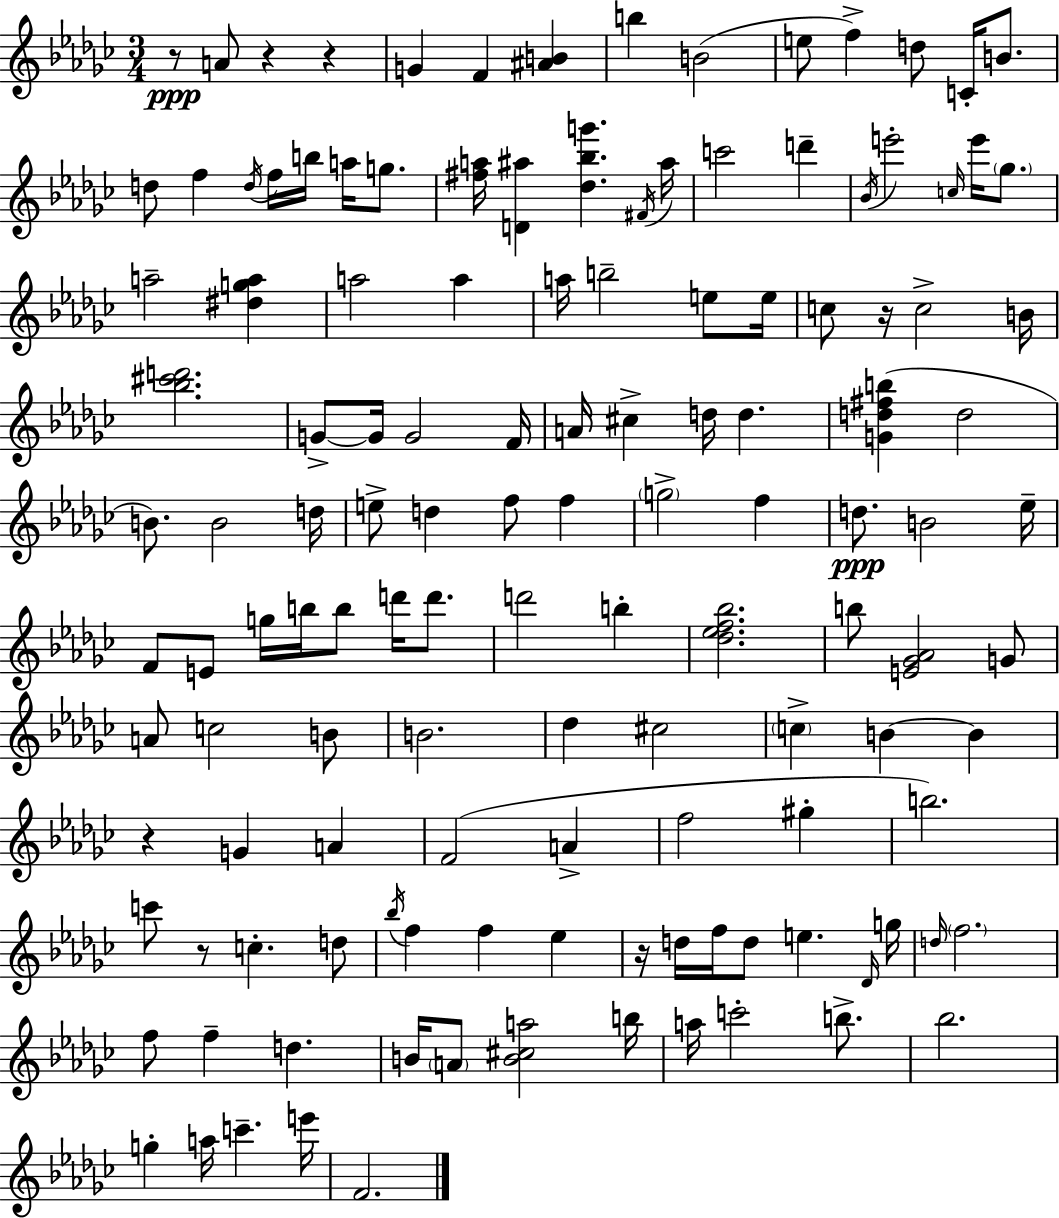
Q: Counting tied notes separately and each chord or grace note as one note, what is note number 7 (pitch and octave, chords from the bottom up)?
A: E5